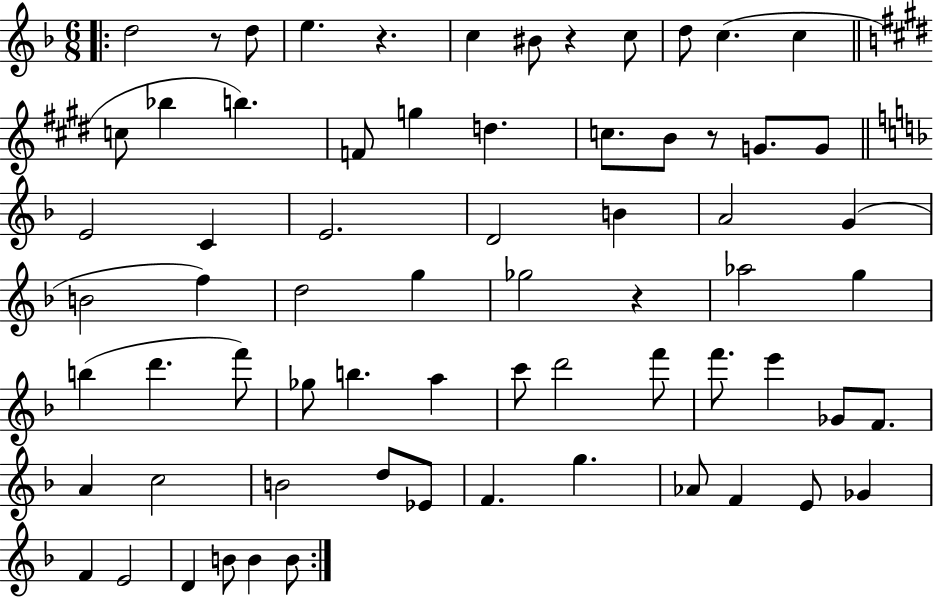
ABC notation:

X:1
T:
M:6/8
L:1/8
K:F
|: d4 z d | e3 z3 | c2 ^B z2 c | d (c3 c2 ||
K:E
=c _b2 =b3) | =F =g2 =d3 | =c3/2 B z =G3/2 =G ||
K:F
E4 C2 | E6 | D4 =B2 | A4 (G2 |
=B4 f2) | d4 g2 | _g4 z2 | _a4 g2 |
(=b2 d'3 f') | _g =b3 a2 | c' d'4 f' | f'3/2 e'2 _G F3/2 |
A2 c4 | =B4 d _E | F3 g3 | _A F2 E _G2 |
F2 E4 | D2 =B =B2 =B :|